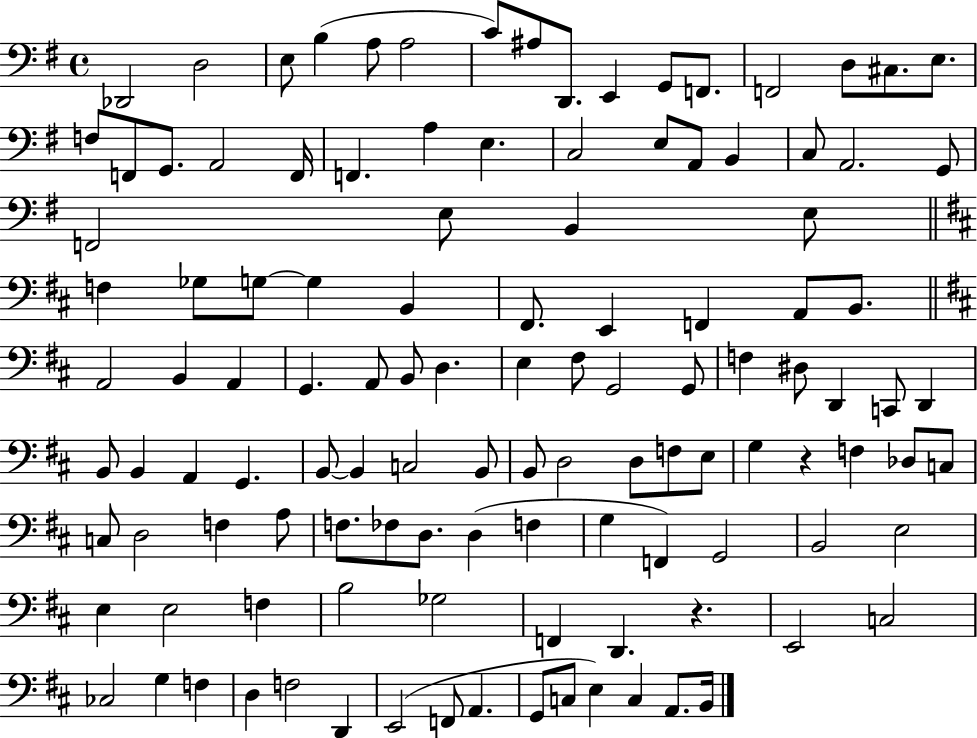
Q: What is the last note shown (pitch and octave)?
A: B2